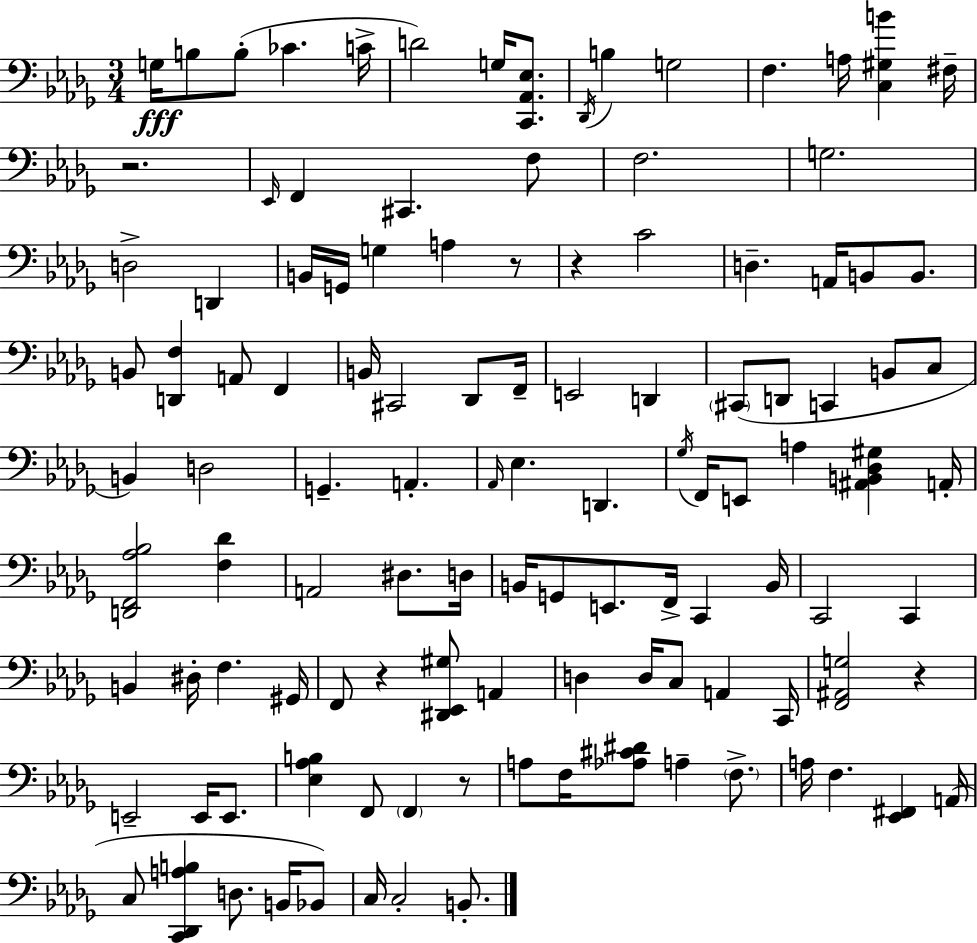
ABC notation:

X:1
T:
M:3/4
L:1/8
K:Bbm clef=bass
!fff!=G,/2 =B, (.=B, _C3 !accent!=C/2 | =D4) =G,/2 [C,,A,,E,]3/2 | {/D,,/2} =B,2 =G,4 | F,3 =A,/2 [C,^G,=B]2 !tenuto!^F,/2 |
z6 | {E,,/2} F,,2 ^C,,3 F, | F,6 | =G,6 |
!accent!=D,4 =D,,2 | =B,,/2 =G,,/2 =G,2 =A,2 z | z2 C4 | !tenuto!=D,3 =A,,/2 =B,, =B,,3/2 |
=B,, [=D,,F,]2 =A,, F,,2 | =B,,/2 ^C,,4 D,, !tenuto!F,,/2 | =E,,4 =D,,2 | (^C,, =D,, =C,,2 =B,, =C, |
=B,,2) =D,4 | !tenuto!=G,,3 .=A,,3 | {A,,/2} E,3 =D,,3 | {/G,/2} F,,/2 =E,, =A,2 [^A,,=B,,D,^G,]2 .=A,,/2 |
[=D,,F,,A,B,]4 [F,_D]2 | =A,,4 ^D,3/2 =D,/2 | =B,,/2 =G,, =E,,3/2 !accent!F,,/2 C,,2 =B,,/2 | C,,4 C,,2 |
=B,,2 .^D,/2 F,3 ^G,,/2 | F,, z2 [^D,,E,,^G,] =A,,2 | =D,2 =D,/2 C, =A,,2 C,,/2 | [F,,^A,,=G,]4 z2 |
!tenuto!=E,,4 =E,,/2 =E,,3/2 | [E,A,=B,]2 F,, F,,2 z | =A, F,/2 [_A,^C^D] !tenuto!=A,2 !accent!F,3/2 | =A,/2 F,3 [E,,^F,,]2 (=A,,/2 |
C, [C,,D,,=A,=B,]2 =D,3/2 =B,,/2 _B,,) | C,/2 .C,4 .=B,,3/2 |]